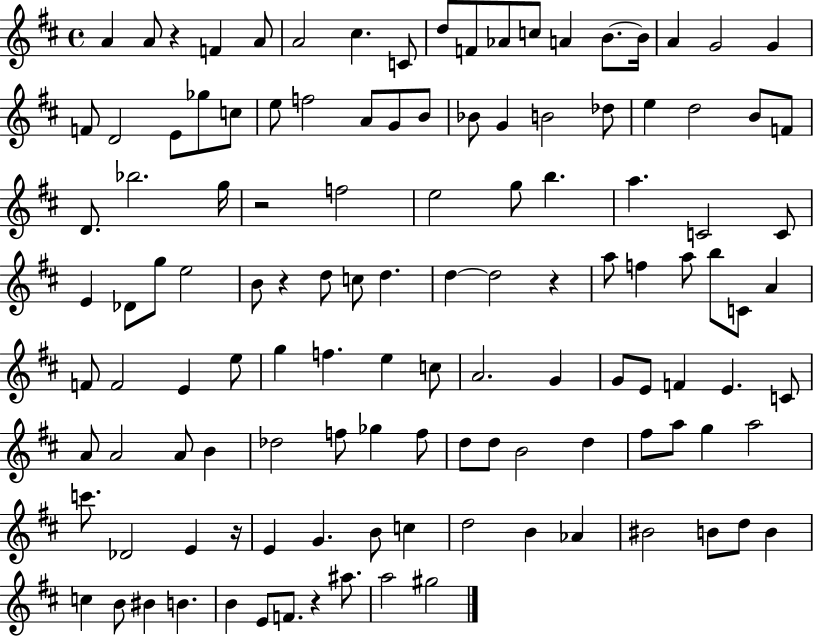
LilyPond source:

{
  \clef treble
  \time 4/4
  \defaultTimeSignature
  \key d \major
  a'4 a'8 r4 f'4 a'8 | a'2 cis''4. c'8 | d''8 f'8 aes'8 c''8 a'4 b'8.~ b'16 | a'4 g'2 g'4 | \break f'8 d'2 e'8 ges''8 c''8 | e''8 f''2 a'8 g'8 b'8 | bes'8 g'4 b'2 des''8 | e''4 d''2 b'8 f'8 | \break d'8. bes''2. g''16 | r2 f''2 | e''2 g''8 b''4. | a''4. c'2 c'8 | \break e'4 des'8 g''8 e''2 | b'8 r4 d''8 c''8 d''4. | d''4~ d''2 r4 | a''8 f''4 a''8 b''8 c'8 a'4 | \break f'8 f'2 e'4 e''8 | g''4 f''4. e''4 c''8 | a'2. g'4 | g'8 e'8 f'4 e'4. c'8 | \break a'8 a'2 a'8 b'4 | des''2 f''8 ges''4 f''8 | d''8 d''8 b'2 d''4 | fis''8 a''8 g''4 a''2 | \break c'''8. des'2 e'4 r16 | e'4 g'4. b'8 c''4 | d''2 b'4 aes'4 | bis'2 b'8 d''8 b'4 | \break c''4 b'8 bis'4 b'4. | b'4 e'8 f'8. r4 ais''8. | a''2 gis''2 | \bar "|."
}